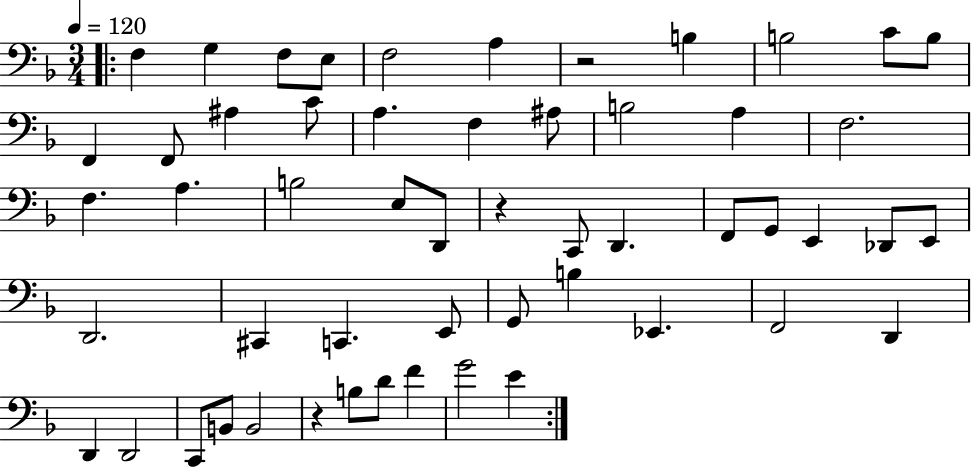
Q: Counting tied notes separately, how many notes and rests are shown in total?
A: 54